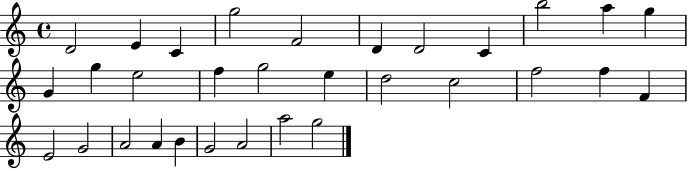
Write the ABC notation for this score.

X:1
T:
M:C
L:1/8
K:C
D4 E2 C2 | g4 F4 | D2 D4 C2 | b4 a2 g2 |
G2 g2 e4 | f2 g4 e2 | d4 c4 | f4 f2 F2 |
E4 G4 | A4 A2 B2 | G4 A4 | a4 g4 |]